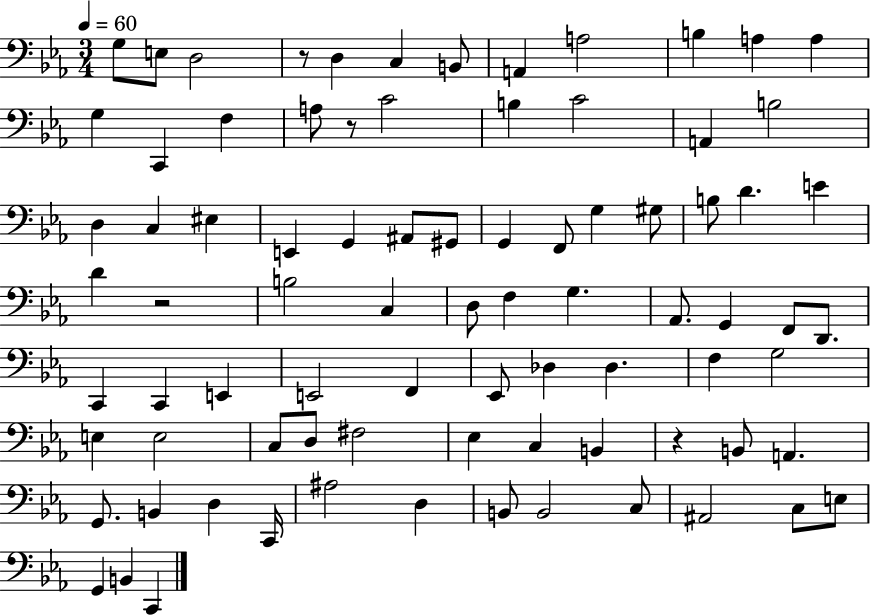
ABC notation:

X:1
T:
M:3/4
L:1/8
Q:1/4=60
K:Eb clef=bass
G, =E, D,4 | z D,2 C,2 =B,, | =A,,2 =A,4 | =B,2 =A,2 =A,2 |
G,2 C,,2 F,2 | =A, z C4 | =B,2 C4 | =A,,2 =B,4 |
D,2 C,2 ^E,2 | =E,,2 G,,2 ^A,, ^G,, | G,,2 F,, G,2 ^G, | =B, D3 =E2 |
D2 z4 | =B,4 C,2 | D, F,2 G,3 | A,,3/2 G,,2 F,, D,,3/2 |
C,,2 C,,2 =E,,2 | =E,,4 F,,2 | E,, _D,2 _D,3 | F,2 G,4 |
=E,2 =E,4 | C, D, ^F,4 | E,2 C,2 =B,,2 | z2 =B,, =A,,3 |
G,,3/2 =B,,2 D,2 C,,/2 | ^A,4 D,2 | =B,, =B,,4 C, | ^A,,4 C, =E, |
G,,2 =B,,2 C,,2 |]